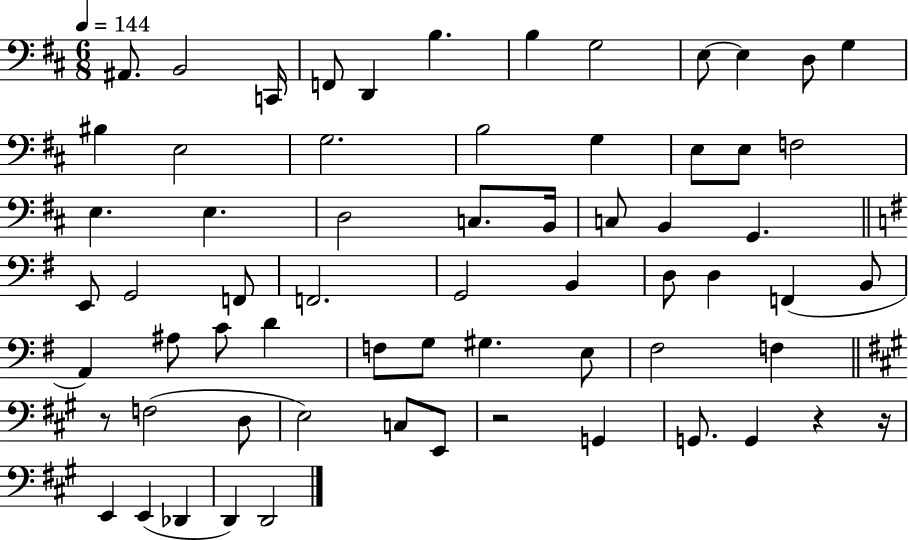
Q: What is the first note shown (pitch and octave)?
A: A#2